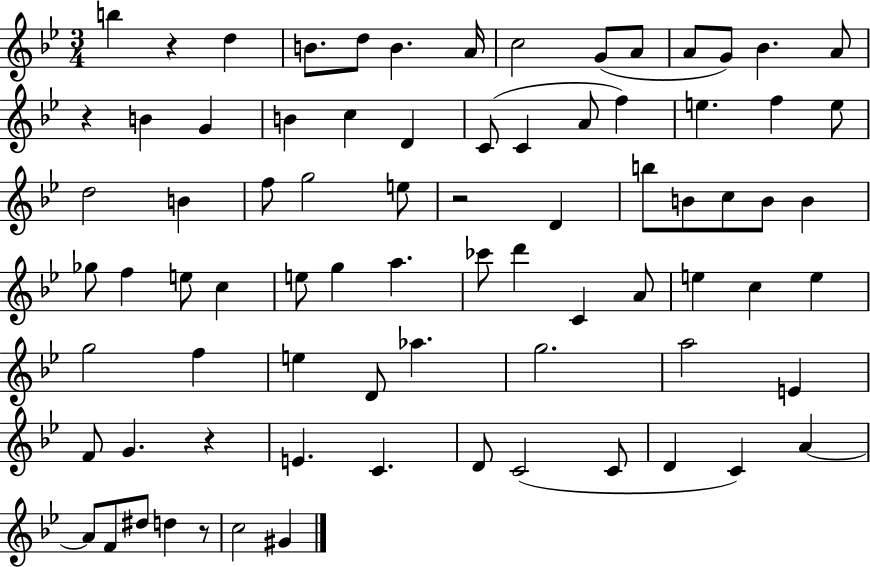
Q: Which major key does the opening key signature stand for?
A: Bb major